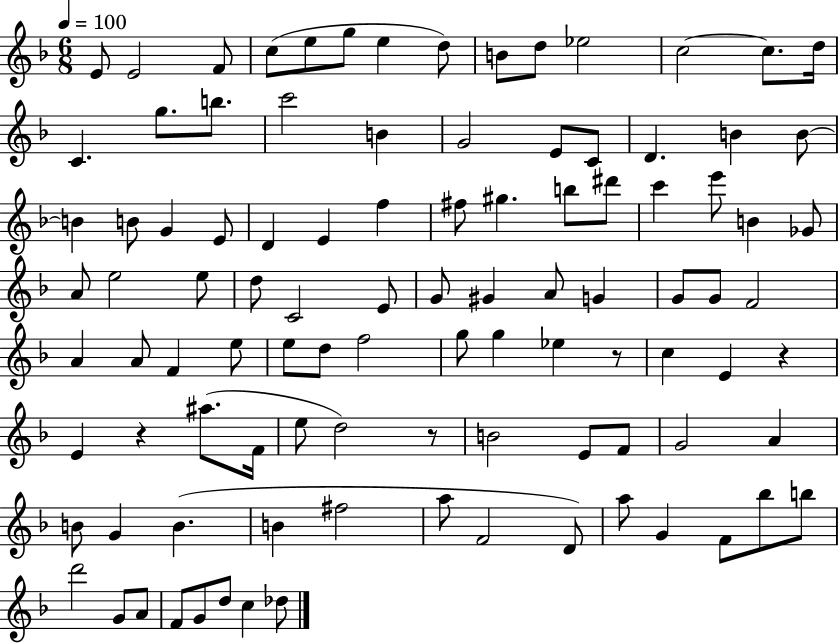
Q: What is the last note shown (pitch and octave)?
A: Db5